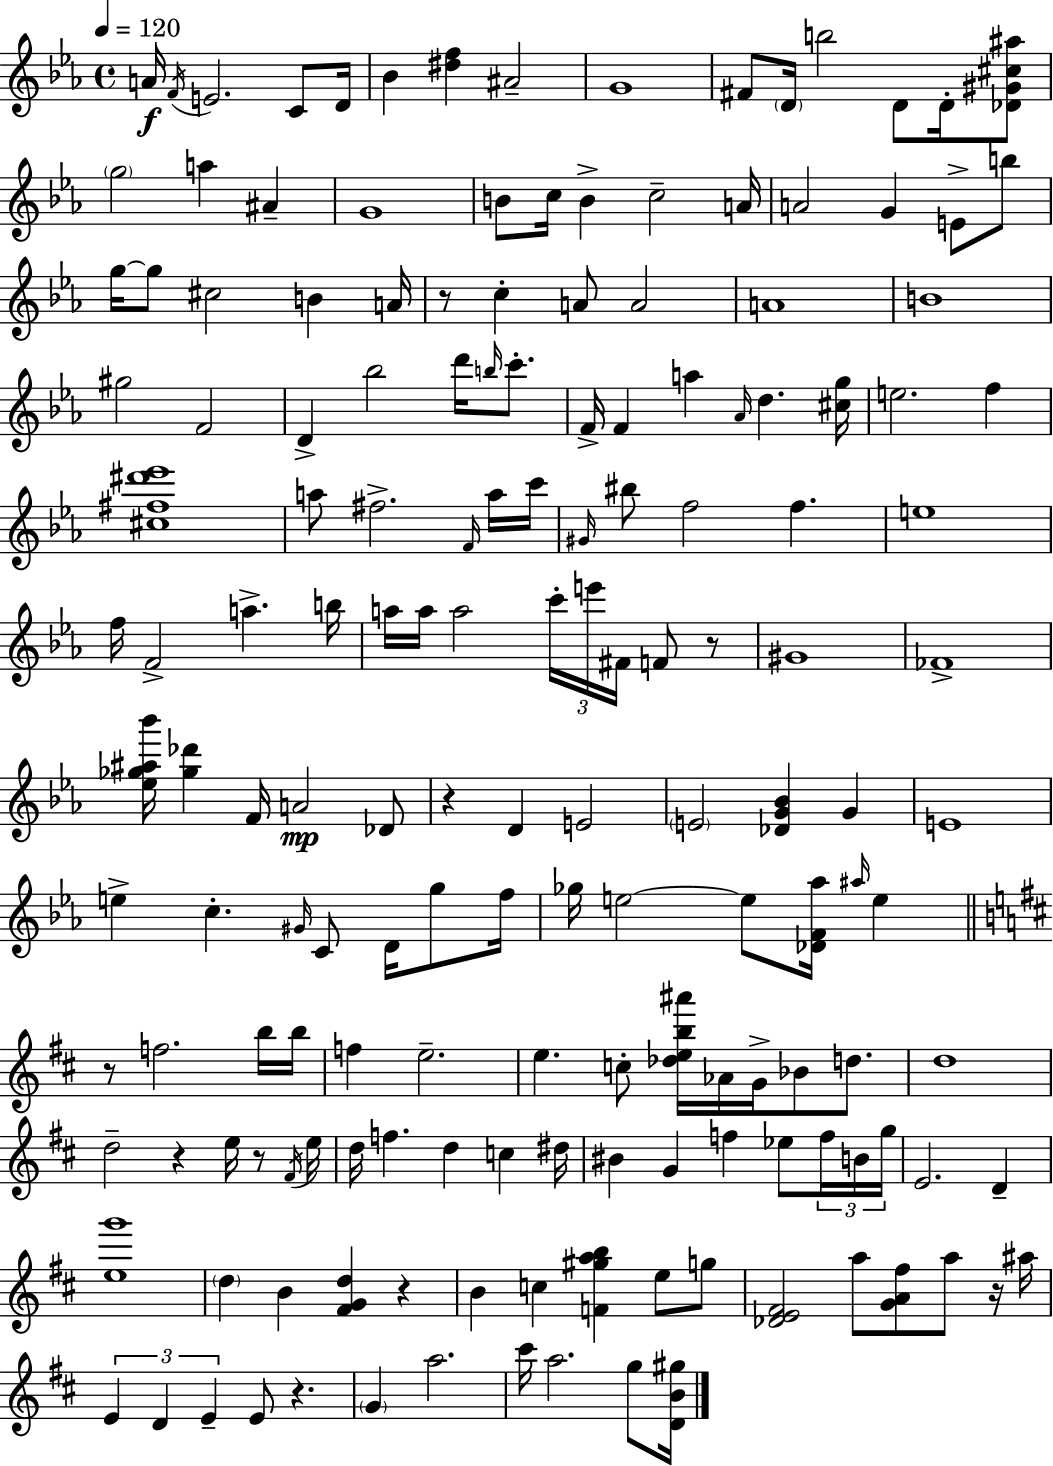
A4/s {F4/s} E4/h. C4/e D4/s Bb4/q [D#5,F5]/q A#4/h G4/w F#4/e D4/s B5/h D4/e D4/s [Db4,G#4,C#5,A#5]/e G5/h A5/q A#4/q G4/w B4/e C5/s B4/q C5/h A4/s A4/h G4/q E4/e B5/e G5/s G5/e C#5/h B4/q A4/s R/e C5/q A4/e A4/h A4/w B4/w G#5/h F4/h D4/q Bb5/h D6/s {B5/s} C6/e. F4/s F4/q A5/q {Ab4/s} D5/q. [C#5,G5]/s E5/h. F5/q [C#5,F#5,D#6,Eb6]/w A5/e F#5/h. {F4/s} A5/s C6/s {G#4/s} B#5/e F5/h F5/q. E5/w F5/s F4/h A5/q. B5/s A5/s A5/s A5/h 3(C6/s E6/s F#4/s) F4/e R/e G#4/w Fb4/w [Eb5,Gb5,A#5,Bb6]/s [Gb5,Db6]/q F4/s A4/h Db4/e R/q D4/q E4/h E4/h [Db4,G4,Bb4]/q G4/q E4/w E5/q C5/q. {G#4/s} C4/e D4/s G5/e F5/s Gb5/s E5/h E5/e [Db4,F4,Ab5]/s {A#5/s} E5/q R/e F5/h. B5/s B5/s F5/q E5/h. E5/q. C5/e [Db5,E5,B5,A#6]/s Ab4/s G4/s Bb4/e D5/e. D5/w D5/h R/q E5/s R/e {F#4/s} E5/s D5/s F5/q. D5/q C5/q D#5/s B#4/q G4/q F5/q Eb5/e 3(F5/s B4/s G5/s) E4/h. D4/q [E5,G6]/w D5/q B4/q [F#4,G4,D5]/q R/q B4/q C5/q [F4,G#5,A5,B5]/q E5/e G5/e [Db4,E4,F#4]/h A5/e [G4,A4,F#5]/e A5/e R/s A#5/s 3(E4/q D4/q E4/q) E4/e R/q. G4/q A5/h. C#6/s A5/h. G5/e [D4,B4,G#5]/s